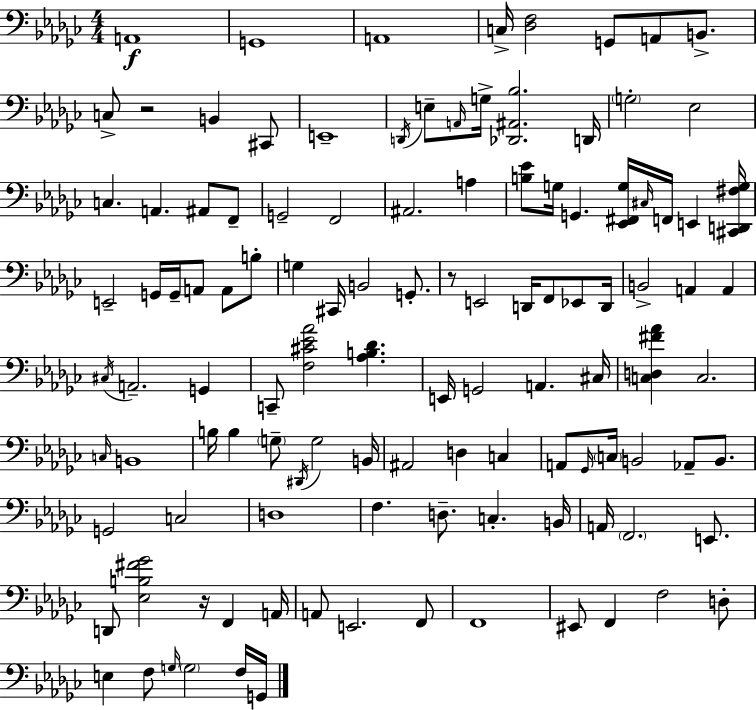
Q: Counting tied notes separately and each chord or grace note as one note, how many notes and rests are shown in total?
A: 114